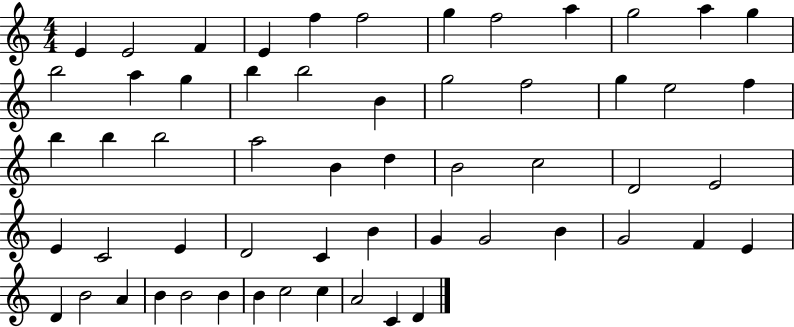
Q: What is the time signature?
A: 4/4